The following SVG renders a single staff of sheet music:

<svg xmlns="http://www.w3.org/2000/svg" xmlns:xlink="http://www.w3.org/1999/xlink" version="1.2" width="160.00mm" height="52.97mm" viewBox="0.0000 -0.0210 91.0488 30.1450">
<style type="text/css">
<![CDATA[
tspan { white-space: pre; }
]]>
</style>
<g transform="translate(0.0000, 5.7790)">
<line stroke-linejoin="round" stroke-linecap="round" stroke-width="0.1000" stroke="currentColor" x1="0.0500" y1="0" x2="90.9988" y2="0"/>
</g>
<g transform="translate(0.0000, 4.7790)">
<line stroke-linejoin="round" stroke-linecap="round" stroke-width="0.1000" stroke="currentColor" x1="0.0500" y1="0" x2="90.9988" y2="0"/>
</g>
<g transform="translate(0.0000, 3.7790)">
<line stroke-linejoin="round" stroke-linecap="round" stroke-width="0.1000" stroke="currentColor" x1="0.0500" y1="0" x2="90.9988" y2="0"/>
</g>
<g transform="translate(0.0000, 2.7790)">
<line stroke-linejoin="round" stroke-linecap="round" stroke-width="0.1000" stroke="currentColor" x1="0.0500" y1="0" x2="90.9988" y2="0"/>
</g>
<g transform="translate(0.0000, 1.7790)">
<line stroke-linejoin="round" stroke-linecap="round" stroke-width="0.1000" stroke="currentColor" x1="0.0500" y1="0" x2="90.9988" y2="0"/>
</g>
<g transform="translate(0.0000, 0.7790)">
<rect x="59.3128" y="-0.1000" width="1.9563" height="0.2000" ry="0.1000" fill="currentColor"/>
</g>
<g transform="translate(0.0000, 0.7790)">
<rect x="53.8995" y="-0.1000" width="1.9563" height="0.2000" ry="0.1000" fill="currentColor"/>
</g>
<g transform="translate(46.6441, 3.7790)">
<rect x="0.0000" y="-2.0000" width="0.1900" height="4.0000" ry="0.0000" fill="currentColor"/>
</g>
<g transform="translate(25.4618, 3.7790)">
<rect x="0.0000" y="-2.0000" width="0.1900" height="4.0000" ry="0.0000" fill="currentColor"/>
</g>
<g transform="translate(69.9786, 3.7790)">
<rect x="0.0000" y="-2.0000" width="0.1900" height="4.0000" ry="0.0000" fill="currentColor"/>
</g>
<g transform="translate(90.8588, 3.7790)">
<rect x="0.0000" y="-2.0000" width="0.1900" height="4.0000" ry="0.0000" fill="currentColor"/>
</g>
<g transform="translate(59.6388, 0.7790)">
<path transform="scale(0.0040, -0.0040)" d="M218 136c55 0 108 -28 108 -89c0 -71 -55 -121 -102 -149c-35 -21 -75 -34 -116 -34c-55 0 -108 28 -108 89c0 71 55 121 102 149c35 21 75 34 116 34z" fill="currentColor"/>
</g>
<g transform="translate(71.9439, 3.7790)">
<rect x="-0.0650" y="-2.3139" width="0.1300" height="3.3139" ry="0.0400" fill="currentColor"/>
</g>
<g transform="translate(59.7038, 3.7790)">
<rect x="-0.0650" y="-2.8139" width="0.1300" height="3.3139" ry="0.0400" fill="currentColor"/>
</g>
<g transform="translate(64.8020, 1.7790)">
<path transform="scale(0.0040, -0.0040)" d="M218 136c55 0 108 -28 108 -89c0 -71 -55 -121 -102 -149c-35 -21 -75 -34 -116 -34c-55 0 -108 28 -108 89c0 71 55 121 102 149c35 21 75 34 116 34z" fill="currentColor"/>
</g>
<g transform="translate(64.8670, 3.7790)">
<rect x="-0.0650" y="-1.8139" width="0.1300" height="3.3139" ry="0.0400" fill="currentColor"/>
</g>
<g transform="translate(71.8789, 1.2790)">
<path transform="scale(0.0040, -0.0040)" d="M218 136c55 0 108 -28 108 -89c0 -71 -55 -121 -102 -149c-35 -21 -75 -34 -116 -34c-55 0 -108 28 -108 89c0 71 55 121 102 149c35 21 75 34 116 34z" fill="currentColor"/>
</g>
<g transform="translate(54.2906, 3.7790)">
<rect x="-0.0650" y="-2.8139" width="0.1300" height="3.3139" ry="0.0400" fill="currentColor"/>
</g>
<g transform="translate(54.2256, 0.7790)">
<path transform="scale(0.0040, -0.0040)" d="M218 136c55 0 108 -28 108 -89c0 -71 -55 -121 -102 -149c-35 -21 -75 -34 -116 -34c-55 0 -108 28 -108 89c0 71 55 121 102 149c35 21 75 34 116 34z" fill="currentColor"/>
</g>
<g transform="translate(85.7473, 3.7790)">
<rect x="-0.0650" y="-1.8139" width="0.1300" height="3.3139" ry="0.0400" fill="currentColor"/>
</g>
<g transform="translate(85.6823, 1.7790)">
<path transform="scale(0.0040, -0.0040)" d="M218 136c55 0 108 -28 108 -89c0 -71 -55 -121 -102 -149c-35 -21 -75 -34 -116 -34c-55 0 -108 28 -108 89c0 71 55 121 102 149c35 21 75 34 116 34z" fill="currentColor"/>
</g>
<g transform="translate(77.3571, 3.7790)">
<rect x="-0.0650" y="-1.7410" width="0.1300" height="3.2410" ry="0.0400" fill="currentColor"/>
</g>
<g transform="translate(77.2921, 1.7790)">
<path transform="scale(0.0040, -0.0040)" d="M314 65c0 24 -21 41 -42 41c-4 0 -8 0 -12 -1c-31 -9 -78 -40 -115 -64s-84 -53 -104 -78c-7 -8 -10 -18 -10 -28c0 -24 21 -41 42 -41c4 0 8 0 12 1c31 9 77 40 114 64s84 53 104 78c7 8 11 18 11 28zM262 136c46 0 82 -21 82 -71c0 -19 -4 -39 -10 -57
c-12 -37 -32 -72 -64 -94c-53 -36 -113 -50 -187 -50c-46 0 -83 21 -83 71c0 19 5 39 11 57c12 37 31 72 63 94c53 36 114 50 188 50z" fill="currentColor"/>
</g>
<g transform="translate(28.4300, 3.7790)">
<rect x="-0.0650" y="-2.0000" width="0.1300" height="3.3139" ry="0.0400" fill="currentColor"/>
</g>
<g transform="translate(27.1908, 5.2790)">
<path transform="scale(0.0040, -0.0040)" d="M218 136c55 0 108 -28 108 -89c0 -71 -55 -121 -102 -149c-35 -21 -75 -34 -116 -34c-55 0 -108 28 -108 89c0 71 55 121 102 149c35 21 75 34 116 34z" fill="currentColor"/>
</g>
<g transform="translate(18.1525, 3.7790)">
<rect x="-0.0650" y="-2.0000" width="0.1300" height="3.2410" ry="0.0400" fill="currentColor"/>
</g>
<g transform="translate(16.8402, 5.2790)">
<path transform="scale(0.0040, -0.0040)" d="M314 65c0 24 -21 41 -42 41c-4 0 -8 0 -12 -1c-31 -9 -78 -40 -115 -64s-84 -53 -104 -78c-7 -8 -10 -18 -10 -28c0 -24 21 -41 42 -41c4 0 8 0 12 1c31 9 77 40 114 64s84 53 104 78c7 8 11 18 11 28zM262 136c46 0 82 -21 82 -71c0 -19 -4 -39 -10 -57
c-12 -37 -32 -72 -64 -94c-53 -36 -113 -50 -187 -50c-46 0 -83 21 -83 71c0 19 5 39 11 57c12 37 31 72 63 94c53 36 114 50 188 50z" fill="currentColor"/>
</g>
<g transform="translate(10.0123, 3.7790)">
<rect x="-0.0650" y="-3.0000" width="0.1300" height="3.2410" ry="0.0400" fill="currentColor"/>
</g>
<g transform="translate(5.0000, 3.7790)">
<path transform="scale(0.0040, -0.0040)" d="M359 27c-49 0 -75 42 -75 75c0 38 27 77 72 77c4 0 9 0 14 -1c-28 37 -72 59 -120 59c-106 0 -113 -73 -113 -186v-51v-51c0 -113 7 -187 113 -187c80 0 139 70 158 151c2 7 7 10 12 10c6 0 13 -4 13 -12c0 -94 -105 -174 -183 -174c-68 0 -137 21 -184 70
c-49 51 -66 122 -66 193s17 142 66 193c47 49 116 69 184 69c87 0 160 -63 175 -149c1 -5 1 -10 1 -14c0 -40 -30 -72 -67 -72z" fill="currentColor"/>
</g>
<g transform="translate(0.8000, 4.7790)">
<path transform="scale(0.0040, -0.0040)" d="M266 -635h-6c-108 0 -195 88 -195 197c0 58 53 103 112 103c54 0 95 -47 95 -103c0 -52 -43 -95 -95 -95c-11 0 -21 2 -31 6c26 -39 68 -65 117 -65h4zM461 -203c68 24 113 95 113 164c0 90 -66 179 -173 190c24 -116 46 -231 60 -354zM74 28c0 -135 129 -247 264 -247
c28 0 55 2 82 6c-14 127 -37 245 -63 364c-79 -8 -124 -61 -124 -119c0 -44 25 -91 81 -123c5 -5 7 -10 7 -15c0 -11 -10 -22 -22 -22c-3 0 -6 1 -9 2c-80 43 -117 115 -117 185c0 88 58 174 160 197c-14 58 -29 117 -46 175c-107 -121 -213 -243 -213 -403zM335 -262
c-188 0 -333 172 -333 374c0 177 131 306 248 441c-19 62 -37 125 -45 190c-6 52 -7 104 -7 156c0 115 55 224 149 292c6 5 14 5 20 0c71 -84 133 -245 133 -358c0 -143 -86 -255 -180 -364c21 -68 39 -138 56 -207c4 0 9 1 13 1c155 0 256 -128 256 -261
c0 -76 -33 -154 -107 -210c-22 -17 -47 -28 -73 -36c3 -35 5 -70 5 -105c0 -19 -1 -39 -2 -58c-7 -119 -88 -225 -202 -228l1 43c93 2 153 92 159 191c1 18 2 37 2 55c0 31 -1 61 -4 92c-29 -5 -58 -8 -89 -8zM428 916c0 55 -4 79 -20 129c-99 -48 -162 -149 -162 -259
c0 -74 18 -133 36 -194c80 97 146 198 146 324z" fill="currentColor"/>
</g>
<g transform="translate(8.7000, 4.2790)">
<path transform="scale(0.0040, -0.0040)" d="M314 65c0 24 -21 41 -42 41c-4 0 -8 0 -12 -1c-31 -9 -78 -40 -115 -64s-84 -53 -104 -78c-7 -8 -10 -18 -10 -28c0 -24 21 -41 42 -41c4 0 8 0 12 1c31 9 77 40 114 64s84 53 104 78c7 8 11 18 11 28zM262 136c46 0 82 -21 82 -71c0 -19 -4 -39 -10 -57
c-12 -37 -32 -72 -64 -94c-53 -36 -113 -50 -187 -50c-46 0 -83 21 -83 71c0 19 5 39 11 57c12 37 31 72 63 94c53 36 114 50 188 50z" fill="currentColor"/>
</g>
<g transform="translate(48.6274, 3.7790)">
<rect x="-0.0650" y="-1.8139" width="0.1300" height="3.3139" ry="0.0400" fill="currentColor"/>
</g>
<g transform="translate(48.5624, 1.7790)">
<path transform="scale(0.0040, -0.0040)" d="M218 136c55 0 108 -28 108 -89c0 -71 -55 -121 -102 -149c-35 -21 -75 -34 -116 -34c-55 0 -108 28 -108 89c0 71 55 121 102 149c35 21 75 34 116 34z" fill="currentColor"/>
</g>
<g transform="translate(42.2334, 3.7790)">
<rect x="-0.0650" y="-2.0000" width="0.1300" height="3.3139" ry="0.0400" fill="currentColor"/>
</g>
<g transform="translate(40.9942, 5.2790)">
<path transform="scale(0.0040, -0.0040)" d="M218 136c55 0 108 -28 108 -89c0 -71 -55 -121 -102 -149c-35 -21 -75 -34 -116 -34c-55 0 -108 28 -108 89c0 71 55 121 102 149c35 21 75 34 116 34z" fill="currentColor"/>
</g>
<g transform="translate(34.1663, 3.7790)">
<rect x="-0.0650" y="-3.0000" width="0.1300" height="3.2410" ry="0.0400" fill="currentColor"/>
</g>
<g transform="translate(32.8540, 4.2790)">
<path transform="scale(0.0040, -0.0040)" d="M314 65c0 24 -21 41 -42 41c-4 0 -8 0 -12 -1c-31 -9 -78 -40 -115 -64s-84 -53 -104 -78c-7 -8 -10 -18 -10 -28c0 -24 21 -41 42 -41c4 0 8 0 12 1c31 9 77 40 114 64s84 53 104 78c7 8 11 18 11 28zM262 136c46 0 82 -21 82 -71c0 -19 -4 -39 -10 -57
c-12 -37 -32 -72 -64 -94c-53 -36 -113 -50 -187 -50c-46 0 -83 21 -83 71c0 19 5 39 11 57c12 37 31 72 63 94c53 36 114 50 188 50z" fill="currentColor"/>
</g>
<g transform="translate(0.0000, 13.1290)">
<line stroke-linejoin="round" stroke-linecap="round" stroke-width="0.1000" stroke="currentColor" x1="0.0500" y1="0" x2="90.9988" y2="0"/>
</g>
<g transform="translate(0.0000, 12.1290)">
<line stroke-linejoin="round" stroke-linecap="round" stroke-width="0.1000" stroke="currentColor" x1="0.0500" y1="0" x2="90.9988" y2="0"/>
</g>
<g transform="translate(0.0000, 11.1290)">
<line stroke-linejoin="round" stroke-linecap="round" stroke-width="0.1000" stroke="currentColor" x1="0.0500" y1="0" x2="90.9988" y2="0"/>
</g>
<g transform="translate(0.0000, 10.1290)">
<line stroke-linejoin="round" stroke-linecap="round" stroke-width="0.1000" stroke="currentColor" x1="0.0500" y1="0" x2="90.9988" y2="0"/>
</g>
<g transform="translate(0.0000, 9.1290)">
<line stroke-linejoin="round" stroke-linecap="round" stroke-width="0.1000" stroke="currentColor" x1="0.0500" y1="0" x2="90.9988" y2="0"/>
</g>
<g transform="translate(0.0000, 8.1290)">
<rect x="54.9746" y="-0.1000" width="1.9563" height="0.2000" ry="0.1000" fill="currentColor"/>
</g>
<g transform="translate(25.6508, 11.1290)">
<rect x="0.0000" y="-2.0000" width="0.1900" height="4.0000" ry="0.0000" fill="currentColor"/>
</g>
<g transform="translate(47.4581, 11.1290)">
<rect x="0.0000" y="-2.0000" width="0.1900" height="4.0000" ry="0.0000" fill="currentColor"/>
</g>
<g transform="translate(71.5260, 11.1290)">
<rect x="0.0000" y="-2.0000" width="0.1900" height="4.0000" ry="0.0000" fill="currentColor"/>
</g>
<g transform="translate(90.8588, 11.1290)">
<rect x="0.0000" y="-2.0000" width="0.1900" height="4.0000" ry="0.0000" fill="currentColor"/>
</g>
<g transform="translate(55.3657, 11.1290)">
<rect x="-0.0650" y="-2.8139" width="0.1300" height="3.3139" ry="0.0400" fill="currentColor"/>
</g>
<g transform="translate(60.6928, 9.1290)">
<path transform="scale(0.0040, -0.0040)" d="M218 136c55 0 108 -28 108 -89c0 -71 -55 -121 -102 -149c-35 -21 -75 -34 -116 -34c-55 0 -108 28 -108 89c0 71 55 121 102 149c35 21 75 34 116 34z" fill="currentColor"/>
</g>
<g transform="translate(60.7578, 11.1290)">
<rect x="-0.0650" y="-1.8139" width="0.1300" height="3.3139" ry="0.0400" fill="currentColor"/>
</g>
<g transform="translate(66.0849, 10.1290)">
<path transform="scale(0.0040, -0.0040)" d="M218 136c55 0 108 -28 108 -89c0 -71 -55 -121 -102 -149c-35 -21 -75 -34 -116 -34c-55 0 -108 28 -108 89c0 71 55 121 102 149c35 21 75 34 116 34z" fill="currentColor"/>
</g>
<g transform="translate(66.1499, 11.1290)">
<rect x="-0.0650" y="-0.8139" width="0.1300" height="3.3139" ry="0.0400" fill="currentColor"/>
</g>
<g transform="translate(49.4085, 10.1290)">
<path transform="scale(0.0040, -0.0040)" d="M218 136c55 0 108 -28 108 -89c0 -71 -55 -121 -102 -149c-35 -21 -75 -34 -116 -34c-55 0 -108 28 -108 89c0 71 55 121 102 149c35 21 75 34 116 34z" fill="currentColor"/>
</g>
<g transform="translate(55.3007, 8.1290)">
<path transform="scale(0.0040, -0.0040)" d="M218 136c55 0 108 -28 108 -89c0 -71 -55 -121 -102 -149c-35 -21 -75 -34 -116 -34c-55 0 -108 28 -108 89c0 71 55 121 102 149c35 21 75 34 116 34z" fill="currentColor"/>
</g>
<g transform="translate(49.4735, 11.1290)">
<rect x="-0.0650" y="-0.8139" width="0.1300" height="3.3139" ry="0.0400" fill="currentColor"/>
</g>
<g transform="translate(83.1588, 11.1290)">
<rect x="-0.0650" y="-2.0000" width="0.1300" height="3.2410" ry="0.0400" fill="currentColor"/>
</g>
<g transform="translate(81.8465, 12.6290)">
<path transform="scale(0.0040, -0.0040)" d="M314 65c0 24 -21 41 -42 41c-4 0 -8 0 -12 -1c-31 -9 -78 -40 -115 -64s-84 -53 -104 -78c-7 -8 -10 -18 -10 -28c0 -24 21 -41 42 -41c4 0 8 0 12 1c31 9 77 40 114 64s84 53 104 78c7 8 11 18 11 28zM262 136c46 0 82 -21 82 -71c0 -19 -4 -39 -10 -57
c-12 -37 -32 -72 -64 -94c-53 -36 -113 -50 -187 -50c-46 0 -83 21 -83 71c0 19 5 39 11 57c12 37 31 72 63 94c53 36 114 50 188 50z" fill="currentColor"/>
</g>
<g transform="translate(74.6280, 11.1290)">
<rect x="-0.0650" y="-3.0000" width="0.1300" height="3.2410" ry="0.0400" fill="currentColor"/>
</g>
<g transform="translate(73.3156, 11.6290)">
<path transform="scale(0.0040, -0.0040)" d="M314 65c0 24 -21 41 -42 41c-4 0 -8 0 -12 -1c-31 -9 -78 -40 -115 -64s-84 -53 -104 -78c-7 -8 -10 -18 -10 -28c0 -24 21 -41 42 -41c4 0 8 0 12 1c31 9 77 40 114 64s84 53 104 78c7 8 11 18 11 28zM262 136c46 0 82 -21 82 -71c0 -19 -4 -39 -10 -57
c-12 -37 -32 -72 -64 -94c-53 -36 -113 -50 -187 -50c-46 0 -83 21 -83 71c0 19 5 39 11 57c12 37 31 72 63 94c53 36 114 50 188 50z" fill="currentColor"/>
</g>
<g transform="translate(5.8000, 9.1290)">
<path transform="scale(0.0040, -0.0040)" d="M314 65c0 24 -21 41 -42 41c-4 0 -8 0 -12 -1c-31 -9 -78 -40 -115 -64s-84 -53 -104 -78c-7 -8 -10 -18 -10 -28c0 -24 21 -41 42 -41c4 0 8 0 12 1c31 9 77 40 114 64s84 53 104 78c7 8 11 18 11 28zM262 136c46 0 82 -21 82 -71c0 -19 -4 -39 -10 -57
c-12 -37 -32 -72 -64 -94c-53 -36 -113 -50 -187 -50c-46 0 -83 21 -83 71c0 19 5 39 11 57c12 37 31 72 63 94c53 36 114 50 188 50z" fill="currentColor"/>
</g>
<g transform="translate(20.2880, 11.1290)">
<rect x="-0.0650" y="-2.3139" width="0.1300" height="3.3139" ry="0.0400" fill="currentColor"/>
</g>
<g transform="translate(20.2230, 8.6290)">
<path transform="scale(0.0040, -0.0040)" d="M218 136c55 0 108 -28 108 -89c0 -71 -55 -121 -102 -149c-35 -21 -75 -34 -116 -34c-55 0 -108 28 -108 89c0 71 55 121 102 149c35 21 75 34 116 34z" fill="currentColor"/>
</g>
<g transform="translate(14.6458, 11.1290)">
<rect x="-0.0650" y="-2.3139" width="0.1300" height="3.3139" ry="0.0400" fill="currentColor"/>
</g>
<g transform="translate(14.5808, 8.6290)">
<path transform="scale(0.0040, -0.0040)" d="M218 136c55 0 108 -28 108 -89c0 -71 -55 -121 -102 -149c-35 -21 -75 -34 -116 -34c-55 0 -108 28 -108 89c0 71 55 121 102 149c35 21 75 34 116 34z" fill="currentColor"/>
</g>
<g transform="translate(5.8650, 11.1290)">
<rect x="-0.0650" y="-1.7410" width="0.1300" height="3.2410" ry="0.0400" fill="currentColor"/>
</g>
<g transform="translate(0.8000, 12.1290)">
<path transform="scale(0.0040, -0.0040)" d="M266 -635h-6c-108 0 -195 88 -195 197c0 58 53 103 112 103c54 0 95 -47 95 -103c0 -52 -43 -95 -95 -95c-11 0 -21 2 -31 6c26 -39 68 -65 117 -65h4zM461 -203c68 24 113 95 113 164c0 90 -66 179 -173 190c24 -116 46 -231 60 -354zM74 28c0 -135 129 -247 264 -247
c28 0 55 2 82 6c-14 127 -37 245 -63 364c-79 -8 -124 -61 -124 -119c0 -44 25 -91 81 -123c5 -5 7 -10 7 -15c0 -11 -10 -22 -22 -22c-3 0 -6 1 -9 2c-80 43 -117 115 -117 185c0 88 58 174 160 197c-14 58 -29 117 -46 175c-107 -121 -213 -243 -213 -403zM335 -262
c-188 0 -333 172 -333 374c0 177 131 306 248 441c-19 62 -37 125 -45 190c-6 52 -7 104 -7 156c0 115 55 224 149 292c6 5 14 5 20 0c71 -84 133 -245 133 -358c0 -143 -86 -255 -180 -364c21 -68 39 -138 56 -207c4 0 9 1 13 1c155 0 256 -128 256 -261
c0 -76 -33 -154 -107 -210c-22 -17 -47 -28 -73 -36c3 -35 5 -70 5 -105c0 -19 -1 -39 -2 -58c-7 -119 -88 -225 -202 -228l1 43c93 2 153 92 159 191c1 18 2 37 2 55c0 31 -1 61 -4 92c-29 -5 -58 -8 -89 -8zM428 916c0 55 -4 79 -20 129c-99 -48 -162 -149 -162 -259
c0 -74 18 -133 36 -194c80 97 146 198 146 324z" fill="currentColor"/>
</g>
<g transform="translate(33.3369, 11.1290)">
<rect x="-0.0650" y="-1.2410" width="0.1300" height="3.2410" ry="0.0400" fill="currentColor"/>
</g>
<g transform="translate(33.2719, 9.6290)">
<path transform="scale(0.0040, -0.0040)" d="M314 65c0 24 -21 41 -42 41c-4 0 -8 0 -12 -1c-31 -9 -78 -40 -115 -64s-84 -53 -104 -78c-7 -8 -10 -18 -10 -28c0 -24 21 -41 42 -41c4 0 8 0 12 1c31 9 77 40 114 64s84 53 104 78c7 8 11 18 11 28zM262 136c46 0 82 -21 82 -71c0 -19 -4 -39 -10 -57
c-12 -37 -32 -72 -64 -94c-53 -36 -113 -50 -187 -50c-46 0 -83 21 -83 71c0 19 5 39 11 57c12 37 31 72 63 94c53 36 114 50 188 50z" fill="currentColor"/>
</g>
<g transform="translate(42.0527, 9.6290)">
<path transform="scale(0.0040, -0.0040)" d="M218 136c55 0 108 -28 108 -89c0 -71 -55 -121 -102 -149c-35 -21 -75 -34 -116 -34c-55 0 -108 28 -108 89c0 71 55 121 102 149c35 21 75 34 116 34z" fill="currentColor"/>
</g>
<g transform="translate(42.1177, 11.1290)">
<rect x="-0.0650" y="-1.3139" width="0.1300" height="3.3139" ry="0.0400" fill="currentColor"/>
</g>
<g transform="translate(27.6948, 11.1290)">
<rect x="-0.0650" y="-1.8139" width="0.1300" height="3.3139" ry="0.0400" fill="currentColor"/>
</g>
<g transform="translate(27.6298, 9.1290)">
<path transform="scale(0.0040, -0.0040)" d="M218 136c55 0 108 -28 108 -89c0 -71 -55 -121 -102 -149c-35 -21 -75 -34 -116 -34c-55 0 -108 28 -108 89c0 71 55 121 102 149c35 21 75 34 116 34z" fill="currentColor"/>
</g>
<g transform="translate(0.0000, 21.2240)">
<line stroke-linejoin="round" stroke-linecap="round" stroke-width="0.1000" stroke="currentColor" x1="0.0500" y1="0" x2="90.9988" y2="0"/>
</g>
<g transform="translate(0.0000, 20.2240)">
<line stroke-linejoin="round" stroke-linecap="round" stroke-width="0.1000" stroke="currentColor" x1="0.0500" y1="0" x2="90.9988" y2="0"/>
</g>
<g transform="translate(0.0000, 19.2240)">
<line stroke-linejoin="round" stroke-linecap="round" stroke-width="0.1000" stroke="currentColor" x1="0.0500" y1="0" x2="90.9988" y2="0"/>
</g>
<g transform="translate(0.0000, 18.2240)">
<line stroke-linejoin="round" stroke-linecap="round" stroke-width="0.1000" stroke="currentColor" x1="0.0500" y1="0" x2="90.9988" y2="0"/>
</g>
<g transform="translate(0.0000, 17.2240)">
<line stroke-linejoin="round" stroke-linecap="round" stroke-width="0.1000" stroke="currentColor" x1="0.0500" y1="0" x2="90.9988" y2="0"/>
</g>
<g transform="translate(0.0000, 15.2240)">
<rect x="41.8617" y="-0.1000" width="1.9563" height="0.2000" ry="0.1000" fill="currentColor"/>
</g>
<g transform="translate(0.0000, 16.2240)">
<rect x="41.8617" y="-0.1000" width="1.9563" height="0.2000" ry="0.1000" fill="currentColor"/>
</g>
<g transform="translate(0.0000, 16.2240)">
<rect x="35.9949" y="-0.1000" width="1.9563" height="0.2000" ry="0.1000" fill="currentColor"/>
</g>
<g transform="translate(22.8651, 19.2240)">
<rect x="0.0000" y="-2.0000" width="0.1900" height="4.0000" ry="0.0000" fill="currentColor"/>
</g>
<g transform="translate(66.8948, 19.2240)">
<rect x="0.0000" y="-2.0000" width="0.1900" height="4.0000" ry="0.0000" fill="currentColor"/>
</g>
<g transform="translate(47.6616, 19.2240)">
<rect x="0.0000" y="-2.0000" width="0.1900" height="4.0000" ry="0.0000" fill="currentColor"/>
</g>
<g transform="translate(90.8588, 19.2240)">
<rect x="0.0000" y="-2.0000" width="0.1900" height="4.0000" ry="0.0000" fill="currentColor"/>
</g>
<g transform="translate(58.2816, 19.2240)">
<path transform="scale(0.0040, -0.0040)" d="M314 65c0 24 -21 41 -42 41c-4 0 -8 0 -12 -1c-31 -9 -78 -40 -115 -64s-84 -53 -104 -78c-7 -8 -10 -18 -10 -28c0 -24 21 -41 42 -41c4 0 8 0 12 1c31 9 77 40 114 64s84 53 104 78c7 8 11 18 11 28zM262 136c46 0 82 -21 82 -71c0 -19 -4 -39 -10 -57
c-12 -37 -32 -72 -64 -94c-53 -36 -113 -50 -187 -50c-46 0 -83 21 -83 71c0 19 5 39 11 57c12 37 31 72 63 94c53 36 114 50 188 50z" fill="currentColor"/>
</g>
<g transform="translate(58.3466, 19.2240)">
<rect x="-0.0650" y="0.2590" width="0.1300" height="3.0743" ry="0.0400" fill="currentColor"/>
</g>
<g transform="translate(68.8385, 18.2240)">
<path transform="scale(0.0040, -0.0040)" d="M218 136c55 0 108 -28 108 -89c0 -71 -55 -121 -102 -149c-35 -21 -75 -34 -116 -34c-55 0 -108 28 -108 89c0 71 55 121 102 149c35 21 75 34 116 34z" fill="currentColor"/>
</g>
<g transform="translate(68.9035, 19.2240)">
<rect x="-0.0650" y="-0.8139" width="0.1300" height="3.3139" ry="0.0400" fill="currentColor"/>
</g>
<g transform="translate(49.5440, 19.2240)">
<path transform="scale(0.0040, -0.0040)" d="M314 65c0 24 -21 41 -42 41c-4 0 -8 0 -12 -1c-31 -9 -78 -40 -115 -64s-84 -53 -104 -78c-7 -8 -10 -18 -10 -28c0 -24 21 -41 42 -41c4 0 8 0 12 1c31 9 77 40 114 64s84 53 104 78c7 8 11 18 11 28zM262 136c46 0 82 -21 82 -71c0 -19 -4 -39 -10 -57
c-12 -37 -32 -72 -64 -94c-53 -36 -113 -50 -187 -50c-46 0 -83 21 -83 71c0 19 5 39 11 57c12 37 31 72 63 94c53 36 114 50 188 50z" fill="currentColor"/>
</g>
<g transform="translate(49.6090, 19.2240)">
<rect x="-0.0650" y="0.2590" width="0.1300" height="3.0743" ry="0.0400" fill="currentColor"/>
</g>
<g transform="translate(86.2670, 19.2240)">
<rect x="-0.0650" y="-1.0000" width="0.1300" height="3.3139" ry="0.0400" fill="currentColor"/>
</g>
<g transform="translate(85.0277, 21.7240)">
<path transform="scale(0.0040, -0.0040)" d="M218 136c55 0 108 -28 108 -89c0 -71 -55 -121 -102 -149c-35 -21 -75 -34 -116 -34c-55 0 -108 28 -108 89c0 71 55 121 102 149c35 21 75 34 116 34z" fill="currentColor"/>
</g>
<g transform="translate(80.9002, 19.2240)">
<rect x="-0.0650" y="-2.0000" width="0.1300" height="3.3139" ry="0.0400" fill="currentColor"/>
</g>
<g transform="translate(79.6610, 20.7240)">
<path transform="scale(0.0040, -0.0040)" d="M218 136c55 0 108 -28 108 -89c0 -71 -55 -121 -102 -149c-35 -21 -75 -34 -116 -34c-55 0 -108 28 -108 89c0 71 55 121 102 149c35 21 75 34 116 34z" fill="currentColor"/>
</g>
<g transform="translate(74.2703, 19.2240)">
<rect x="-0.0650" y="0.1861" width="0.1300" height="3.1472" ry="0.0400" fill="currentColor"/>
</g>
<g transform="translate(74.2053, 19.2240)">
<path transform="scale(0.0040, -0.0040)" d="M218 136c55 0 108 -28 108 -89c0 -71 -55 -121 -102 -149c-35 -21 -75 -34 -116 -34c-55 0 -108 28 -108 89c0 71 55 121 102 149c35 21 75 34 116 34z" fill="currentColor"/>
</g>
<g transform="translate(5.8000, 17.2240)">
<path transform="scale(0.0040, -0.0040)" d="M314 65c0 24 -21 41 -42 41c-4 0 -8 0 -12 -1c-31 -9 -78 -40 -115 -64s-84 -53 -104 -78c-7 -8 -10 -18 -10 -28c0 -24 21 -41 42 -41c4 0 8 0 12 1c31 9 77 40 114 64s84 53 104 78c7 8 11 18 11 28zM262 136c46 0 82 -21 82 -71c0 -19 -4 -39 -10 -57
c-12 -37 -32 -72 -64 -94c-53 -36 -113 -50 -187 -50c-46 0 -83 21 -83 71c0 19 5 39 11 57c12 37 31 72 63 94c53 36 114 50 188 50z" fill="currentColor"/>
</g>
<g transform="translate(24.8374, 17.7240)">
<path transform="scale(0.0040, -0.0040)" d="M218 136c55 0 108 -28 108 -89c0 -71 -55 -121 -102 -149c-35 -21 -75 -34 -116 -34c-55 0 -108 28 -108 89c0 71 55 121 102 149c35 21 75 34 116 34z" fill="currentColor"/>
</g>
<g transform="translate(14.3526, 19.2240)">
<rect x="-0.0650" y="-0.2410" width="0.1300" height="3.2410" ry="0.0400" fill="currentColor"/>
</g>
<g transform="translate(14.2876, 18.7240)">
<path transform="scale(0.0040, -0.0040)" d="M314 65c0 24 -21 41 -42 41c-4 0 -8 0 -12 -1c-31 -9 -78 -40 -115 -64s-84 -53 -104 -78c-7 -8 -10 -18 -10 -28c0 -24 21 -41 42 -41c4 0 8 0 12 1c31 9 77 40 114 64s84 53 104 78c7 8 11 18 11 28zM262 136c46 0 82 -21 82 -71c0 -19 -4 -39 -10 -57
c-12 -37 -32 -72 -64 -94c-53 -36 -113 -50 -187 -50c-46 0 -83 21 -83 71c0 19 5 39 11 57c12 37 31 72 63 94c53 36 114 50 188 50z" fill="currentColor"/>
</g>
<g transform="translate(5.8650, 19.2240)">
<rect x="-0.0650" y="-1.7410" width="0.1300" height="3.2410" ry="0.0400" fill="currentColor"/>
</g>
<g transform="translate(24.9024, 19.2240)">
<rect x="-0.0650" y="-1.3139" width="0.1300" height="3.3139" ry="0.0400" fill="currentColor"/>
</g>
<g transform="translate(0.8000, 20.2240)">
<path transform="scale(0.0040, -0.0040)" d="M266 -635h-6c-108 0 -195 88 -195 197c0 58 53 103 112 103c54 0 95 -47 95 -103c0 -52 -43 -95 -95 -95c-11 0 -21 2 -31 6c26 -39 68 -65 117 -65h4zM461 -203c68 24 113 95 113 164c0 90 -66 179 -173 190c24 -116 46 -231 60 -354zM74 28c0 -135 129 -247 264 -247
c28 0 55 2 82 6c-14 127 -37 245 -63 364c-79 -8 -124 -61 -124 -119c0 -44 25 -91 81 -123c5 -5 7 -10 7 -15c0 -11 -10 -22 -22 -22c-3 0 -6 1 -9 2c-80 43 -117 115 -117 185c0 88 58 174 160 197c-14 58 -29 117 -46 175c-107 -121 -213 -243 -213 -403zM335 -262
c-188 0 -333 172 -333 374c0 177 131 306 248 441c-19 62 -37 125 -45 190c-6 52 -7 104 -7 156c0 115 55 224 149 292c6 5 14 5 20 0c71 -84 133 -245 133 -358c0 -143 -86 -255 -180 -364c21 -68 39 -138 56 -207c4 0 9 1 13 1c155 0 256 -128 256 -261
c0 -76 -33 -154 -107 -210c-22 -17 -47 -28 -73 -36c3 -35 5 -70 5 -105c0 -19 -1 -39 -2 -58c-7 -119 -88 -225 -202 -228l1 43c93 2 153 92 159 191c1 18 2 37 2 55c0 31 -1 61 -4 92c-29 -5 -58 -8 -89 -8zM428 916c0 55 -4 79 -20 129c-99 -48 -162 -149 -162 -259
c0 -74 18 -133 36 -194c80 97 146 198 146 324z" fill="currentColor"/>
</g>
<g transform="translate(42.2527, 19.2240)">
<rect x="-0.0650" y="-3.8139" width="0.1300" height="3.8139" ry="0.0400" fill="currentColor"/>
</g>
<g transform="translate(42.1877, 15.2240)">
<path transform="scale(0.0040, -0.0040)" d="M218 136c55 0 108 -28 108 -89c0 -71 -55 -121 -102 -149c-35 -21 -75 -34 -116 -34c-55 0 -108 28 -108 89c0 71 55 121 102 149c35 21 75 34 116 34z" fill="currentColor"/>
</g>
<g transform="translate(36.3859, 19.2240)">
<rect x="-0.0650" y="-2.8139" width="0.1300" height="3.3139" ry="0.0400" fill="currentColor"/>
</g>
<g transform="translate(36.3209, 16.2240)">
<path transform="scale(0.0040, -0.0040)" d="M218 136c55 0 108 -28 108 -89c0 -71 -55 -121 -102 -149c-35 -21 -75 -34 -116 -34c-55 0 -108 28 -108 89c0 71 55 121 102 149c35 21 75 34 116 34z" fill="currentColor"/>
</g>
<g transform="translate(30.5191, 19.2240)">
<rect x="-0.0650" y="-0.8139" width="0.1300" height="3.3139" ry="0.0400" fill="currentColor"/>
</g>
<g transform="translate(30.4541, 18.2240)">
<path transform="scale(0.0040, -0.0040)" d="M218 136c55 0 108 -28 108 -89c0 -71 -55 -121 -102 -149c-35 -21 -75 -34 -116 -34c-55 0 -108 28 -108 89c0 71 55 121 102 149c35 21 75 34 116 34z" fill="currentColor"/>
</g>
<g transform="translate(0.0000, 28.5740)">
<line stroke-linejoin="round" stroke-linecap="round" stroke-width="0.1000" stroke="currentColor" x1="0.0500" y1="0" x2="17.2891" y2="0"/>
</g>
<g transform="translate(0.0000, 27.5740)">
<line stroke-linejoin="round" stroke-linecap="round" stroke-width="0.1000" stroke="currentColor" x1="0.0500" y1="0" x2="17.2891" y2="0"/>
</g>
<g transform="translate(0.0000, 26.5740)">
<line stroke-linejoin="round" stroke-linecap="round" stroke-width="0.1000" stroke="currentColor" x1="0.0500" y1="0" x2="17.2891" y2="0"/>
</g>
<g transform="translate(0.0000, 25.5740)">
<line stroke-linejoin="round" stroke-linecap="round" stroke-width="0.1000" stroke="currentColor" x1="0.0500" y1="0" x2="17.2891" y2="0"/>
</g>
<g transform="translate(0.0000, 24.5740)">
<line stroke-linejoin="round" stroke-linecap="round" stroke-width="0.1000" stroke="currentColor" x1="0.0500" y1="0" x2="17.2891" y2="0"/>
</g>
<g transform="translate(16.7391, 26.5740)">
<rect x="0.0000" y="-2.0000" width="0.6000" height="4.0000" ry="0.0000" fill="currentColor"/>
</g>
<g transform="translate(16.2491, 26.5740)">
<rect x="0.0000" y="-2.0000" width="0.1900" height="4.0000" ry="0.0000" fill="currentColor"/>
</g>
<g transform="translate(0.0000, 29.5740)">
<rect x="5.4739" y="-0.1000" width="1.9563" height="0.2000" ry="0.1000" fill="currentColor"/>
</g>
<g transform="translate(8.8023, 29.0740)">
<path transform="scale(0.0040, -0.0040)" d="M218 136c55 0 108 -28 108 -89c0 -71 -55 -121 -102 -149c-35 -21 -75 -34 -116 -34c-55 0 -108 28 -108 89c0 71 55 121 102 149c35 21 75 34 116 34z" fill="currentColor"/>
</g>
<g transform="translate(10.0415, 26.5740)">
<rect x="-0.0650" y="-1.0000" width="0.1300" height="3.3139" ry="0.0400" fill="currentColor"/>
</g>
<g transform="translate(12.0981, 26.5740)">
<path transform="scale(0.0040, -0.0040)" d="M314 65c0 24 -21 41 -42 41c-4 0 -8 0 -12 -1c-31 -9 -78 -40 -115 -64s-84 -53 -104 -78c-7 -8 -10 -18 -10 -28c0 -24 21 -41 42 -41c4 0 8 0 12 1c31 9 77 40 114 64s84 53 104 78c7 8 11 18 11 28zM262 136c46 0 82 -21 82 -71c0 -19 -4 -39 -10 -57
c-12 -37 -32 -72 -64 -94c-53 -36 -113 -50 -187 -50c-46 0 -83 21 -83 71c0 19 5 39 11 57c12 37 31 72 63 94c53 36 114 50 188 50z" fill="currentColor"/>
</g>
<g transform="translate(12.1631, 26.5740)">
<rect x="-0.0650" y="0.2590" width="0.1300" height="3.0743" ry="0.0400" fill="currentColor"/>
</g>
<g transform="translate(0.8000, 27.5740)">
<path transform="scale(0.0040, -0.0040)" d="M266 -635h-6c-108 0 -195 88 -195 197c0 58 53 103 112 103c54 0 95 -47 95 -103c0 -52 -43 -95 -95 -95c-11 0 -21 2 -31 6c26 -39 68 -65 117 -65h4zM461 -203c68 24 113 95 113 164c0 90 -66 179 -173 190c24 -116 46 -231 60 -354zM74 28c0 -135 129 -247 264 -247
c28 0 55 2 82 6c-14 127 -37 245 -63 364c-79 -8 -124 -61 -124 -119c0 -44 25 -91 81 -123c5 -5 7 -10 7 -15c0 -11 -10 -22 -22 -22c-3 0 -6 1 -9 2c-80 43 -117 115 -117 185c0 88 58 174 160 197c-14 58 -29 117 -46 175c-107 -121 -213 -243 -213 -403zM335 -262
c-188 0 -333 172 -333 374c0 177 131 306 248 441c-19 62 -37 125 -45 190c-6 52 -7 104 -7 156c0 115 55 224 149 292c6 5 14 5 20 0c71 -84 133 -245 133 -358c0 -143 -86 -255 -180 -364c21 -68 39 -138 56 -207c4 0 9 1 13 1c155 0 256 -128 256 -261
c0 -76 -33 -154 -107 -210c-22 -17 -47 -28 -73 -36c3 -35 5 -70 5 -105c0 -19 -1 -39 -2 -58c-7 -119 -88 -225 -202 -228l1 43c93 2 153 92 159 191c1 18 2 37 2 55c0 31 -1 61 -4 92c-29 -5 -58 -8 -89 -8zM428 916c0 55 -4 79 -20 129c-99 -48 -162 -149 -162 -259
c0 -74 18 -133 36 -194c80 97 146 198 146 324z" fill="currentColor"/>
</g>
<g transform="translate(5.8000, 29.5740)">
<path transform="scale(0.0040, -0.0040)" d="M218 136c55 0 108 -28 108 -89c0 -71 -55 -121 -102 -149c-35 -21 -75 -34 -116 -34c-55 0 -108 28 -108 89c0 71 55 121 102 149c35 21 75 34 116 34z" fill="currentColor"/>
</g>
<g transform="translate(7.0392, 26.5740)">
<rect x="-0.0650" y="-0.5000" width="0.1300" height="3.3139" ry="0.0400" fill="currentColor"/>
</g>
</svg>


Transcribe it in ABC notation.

X:1
T:
M:C
L:1/8
K:C
A4 F4 | F2 A4 F2 | f2 a2 a2 f2 | g2 f4 f2 |
f4 g2 g2 | f2 e4 e2 | d2 a2 f2 d2 | A4 F4 |
f4 c4 | e2 d2 a2 c'2 | B4 B4 | d2 B2 F2 D2 |
C2 D2 B4 |]